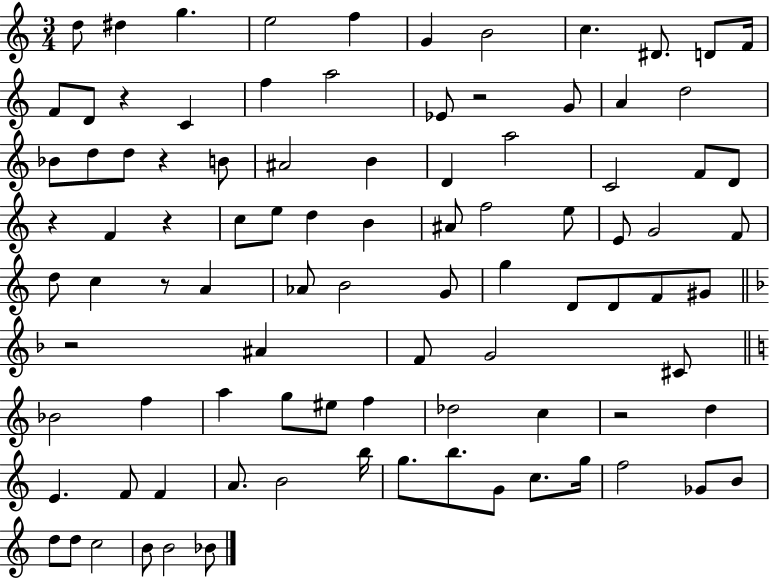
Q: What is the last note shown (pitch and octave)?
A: Bb4